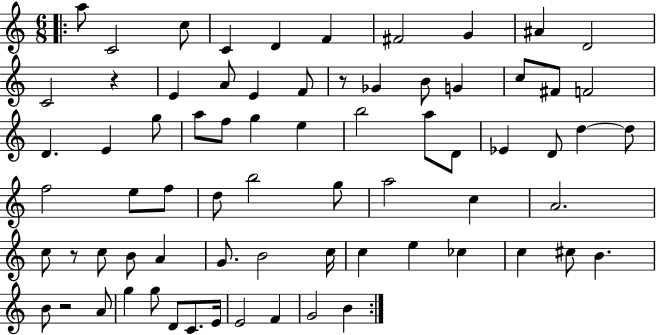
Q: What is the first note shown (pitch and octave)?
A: A5